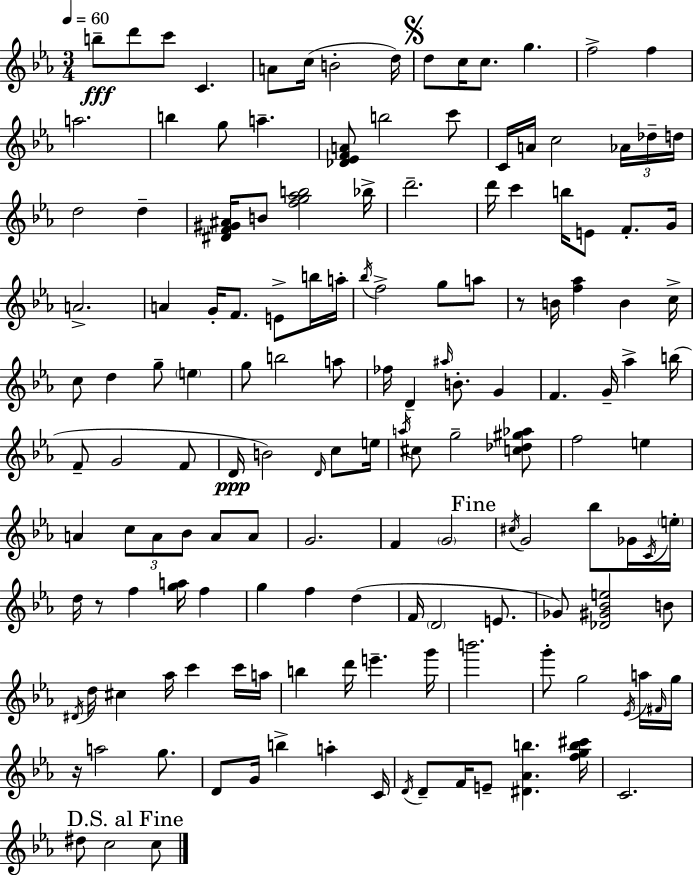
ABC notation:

X:1
T:
M:3/4
L:1/8
Q:1/4=60
K:Eb
!fff!!tenuto!=b d' c' C3 | =A (c/2 .=B4 d/2) !segno!| d c/2 c3/2 g3 | !accent!f4 f2 |
=a6 | =b2 g !tenuto!=a3 | [_DEF=A] =b4 c' | C/2 =A/2 c4 (3_A/2 !tenuto!_d/2 =d/2 |
d4 !tenuto!d2 | [^DF^G^A]/2 =B [f=g_a=b]4 !accent!_b/2 | !tenuto!d'6 | d'/2 c'2 =b/2 =E .F3/2 G/2 |
!accent!=A6 | =A2 .G/2 F3/2 !accent!=E =b/2 .=a/2 | {/b/2} !accent!f4 g =a | z =B/2 [fa]2 =B2 !accent!c/2 |
c d2 !tenuto!g =e2 | g =b4 =a | _f/2 !tenuto!D2 {^a/2} .=B3/2 G2 | F3 !tenuto!G/2 !accent!a2 (=b/2 |
!tenuto!F G4 F | !ppp!D/2 =B4) {D/2} c =e/2 | {/=a/2} ^c !tenuto!g4 [=c_d^g_a] | f4 =e2 |
=A2 (3c =A B =A =A | G6 | F2 G4 "^Fine"| {/^c/2} G4 b _G/2 {/=C/2} .=e/2 |
d/2 z f2 [g=a]/2 f2 | g2 f2 (d2 | F/2 D4 =E3/2 | _G) [_D^GB=e]4 =B |
{/^D/2} =d/2 ^c2 a/2 =c'2 =c'/2 =a/2 | =b2 d'/2 !tenuto!=e'3 g'/2 | =b'6 | .g' g4 {/E/2} =a/2 {^F/2} g/2 |
z/2 =a4 g3/2 | D G/2 !accent!=b2 .=a2 C/2 | {/D/2} !tenuto!D F/2 !tenuto!=E [^DA=b]3 [fg=b^c']/2 | C6 |
^d c4 c "^D.S. al Fine"|]